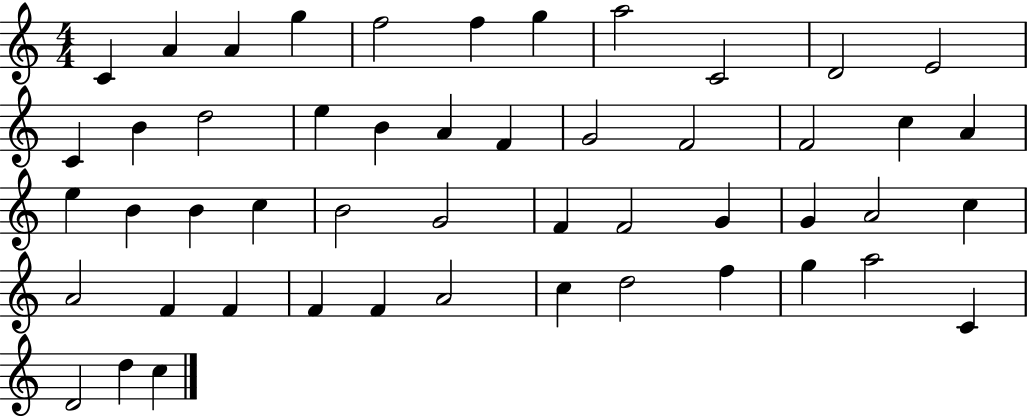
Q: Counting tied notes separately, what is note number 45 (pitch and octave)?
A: G5